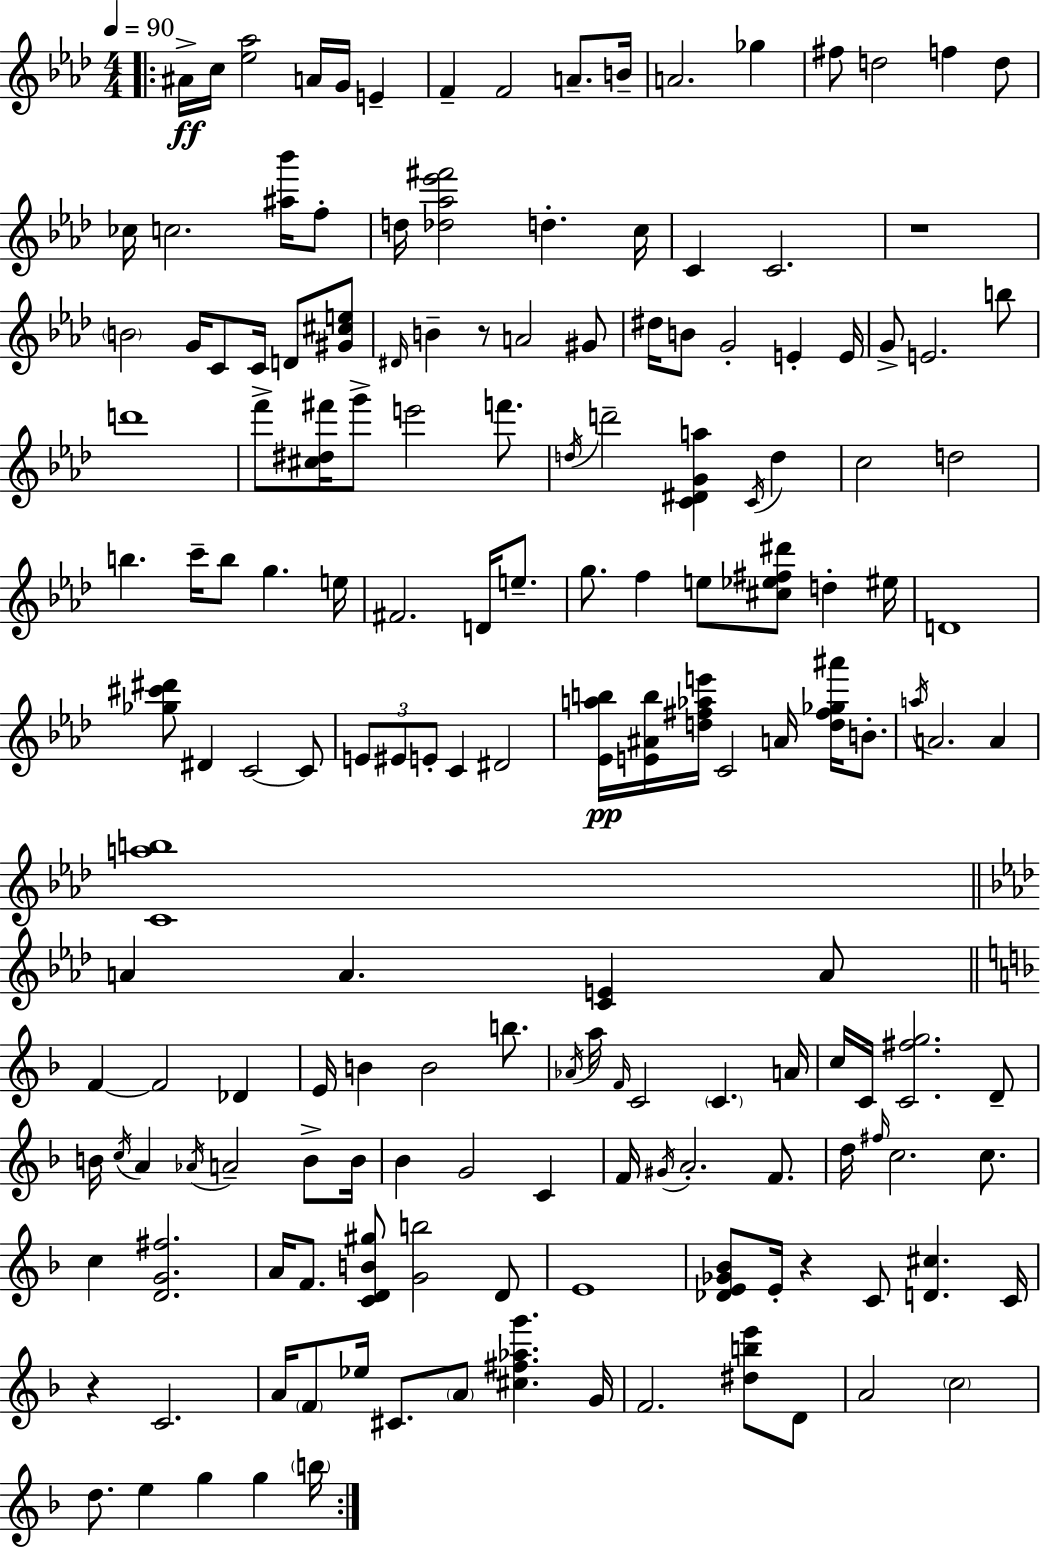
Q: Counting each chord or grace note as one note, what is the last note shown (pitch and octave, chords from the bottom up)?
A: B5